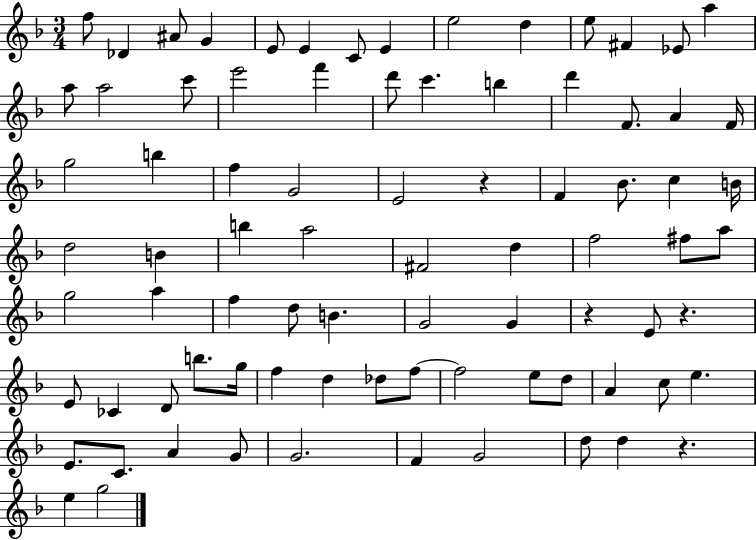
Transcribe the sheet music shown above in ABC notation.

X:1
T:
M:3/4
L:1/8
K:F
f _D2 ^A G2 | E E2 C E2 | e4 d2 | e ^F2 _E a2 |
a a4 c' | e'4 f'2 | d' c'3 =b2 | d'2 F3/2 A2 F/2 |
g4 =b2 | f2 G4 | E4 z2 | F2 B3/2 c2 =B/2 |
d4 =B2 | =b2 a4 | ^F4 d2 | f4 ^f a |
g4 a2 | f2 d =B3 | G4 G2 | z2 E z3 |
E _C2 D =b3/2 g/2 | f2 d2 _d f- | f4 e d | A2 c e3 |
E3/2 C3/2 A2 G | G6 | F2 G4 | d d2 z3 |
e2 g4 |]